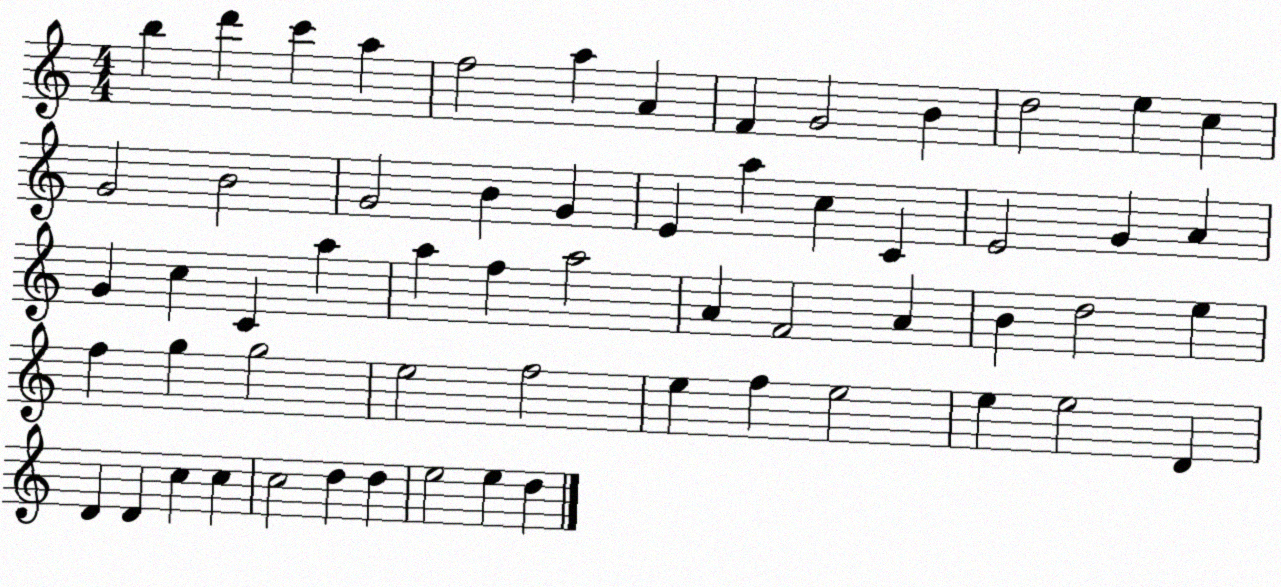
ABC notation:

X:1
T:
M:4/4
L:1/8
K:C
b2 d'2 c'2 a2 | f4 a2 A2 | F2 G4 B2 | d4 e2 c2 |
G4 B4 | G4 B2 G2 | E2 a2 c2 C2 | E4 G2 A2 |
G2 c2 C2 a2 | a2 f2 a4 | A2 F4 A2 | B2 d4 e2 |
f2 g2 g4 | e4 f4 | e2 f2 e4 | e2 e4 D2 |
D2 D2 c2 c2 | c4 d2 d2 | e4 e2 d2 |]